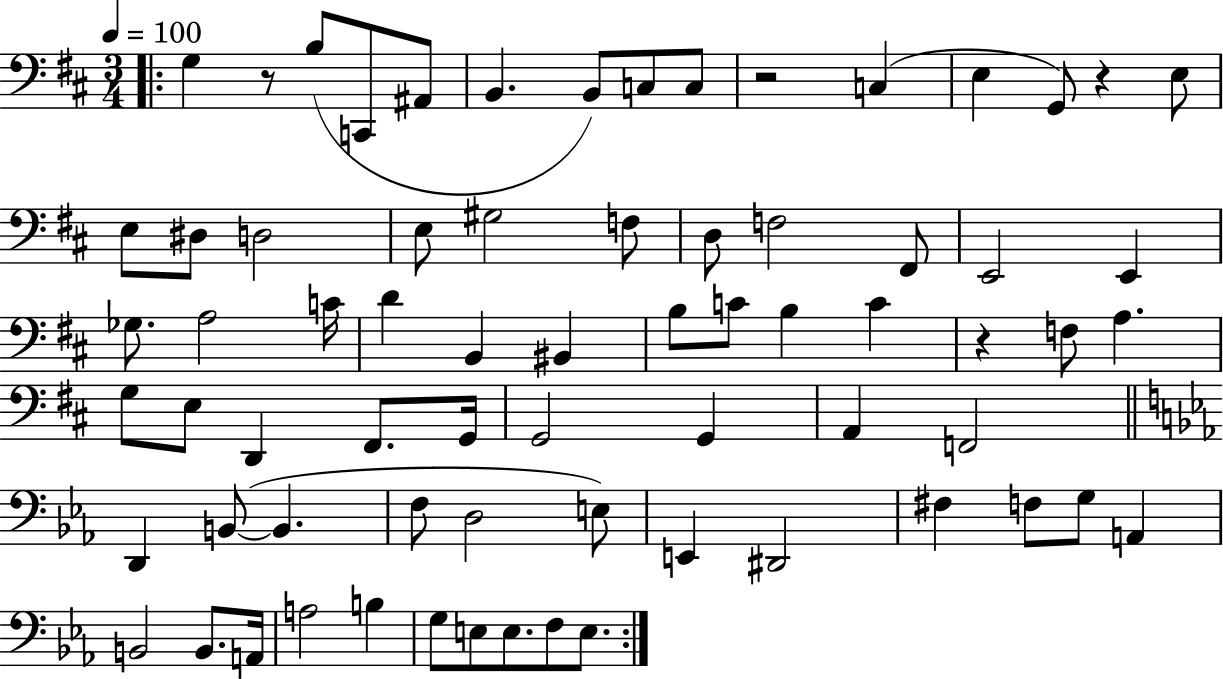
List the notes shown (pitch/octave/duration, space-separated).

G3/q R/e B3/e C2/e A#2/e B2/q. B2/e C3/e C3/e R/h C3/q E3/q G2/e R/q E3/e E3/e D#3/e D3/h E3/e G#3/h F3/e D3/e F3/h F#2/e E2/h E2/q Gb3/e. A3/h C4/s D4/q B2/q B#2/q B3/e C4/e B3/q C4/q R/q F3/e A3/q. G3/e E3/e D2/q F#2/e. G2/s G2/h G2/q A2/q F2/h D2/q B2/e B2/q. F3/e D3/h E3/e E2/q D#2/h F#3/q F3/e G3/e A2/q B2/h B2/e. A2/s A3/h B3/q G3/e E3/e E3/e. F3/e E3/e.